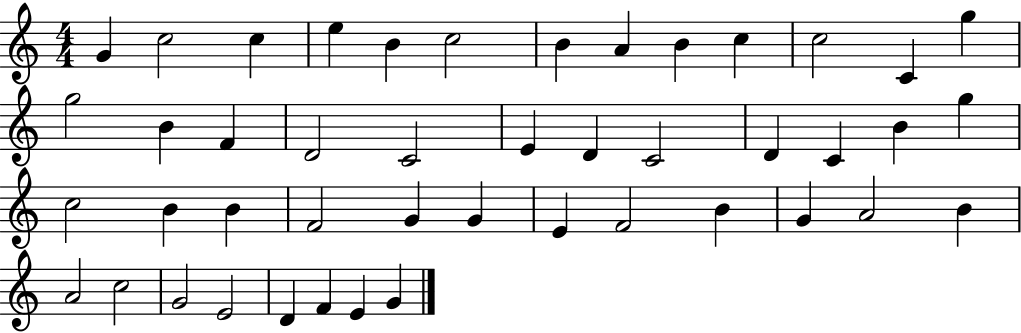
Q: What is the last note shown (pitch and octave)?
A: G4